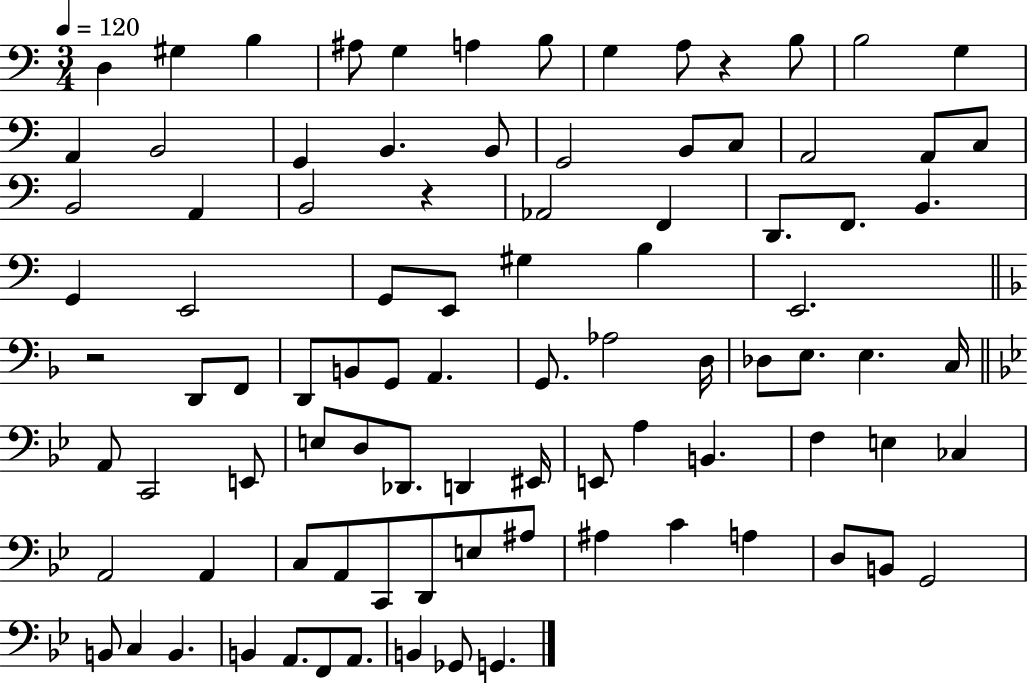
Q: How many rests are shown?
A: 3